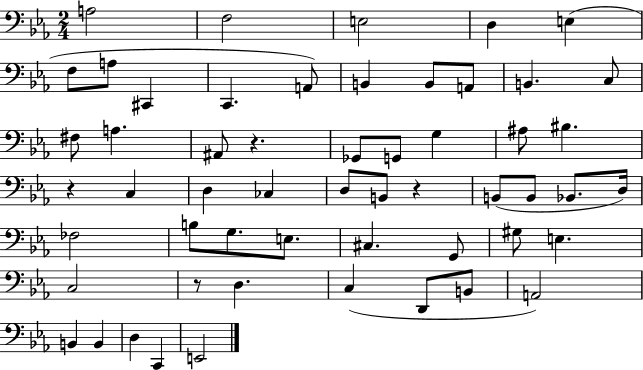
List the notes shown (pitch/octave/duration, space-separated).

A3/h F3/h E3/h D3/q E3/q F3/e A3/e C#2/q C2/q. A2/e B2/q B2/e A2/e B2/q. C3/e F#3/e A3/q. A#2/e R/q. Gb2/e G2/e G3/q A#3/e B#3/q. R/q C3/q D3/q Cb3/q D3/e B2/e R/q B2/e B2/e Bb2/e. D3/s Fb3/h B3/e G3/e. E3/e. C#3/q. G2/e G#3/e E3/q. C3/h R/e D3/q. C3/q D2/e B2/e A2/h B2/q B2/q D3/q C2/q E2/h